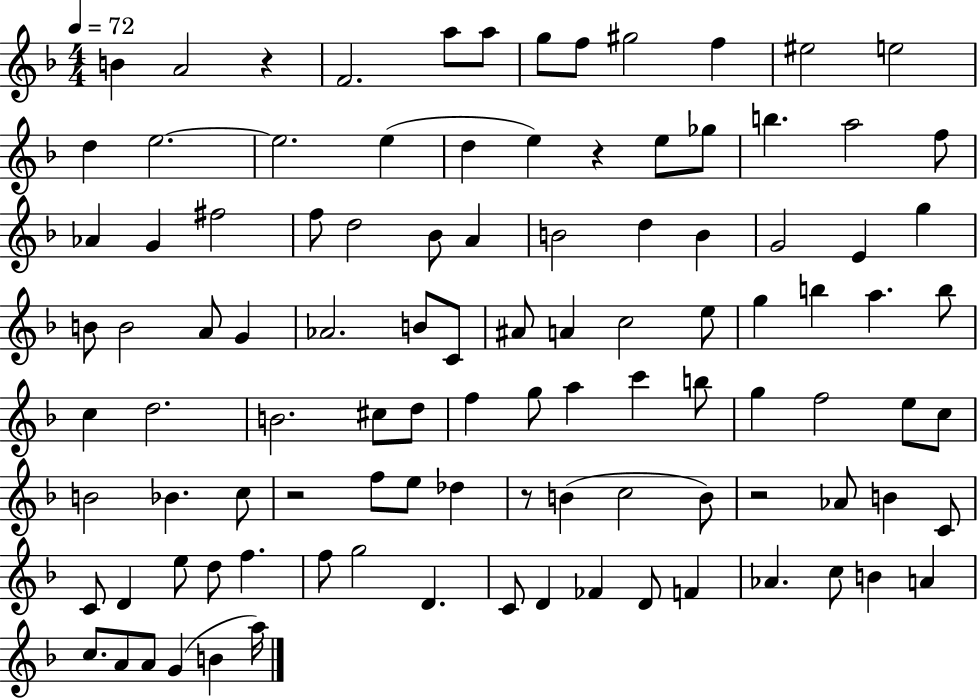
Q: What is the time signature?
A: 4/4